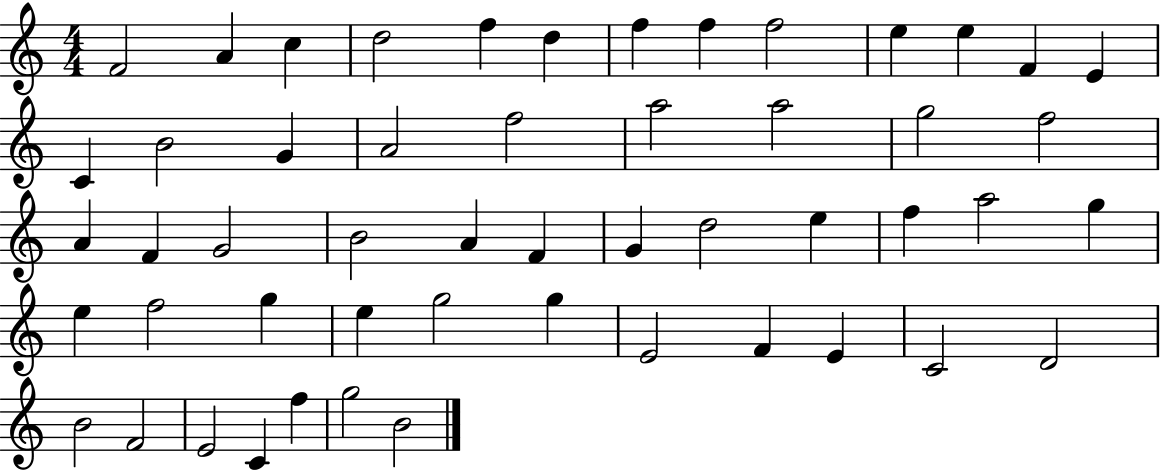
F4/h A4/q C5/q D5/h F5/q D5/q F5/q F5/q F5/h E5/q E5/q F4/q E4/q C4/q B4/h G4/q A4/h F5/h A5/h A5/h G5/h F5/h A4/q F4/q G4/h B4/h A4/q F4/q G4/q D5/h E5/q F5/q A5/h G5/q E5/q F5/h G5/q E5/q G5/h G5/q E4/h F4/q E4/q C4/h D4/h B4/h F4/h E4/h C4/q F5/q G5/h B4/h